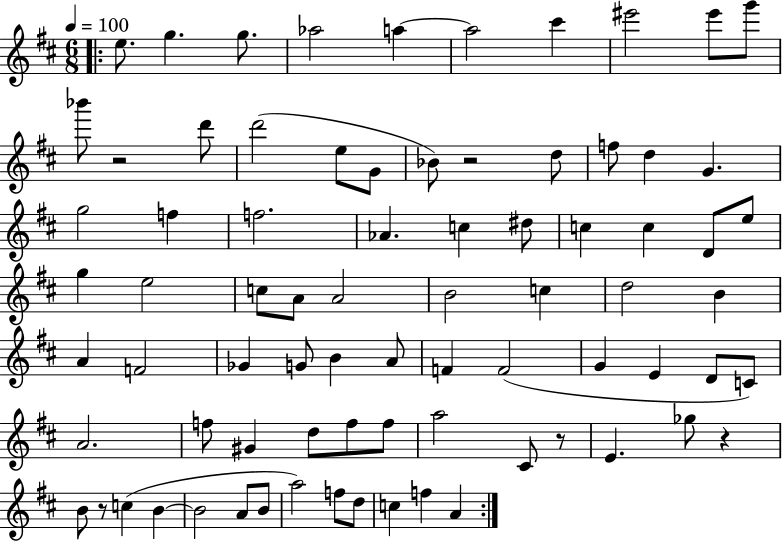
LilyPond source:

{
  \clef treble
  \numericTimeSignature
  \time 6/8
  \key d \major
  \tempo 4 = 100
  \repeat volta 2 { \bar ".|:" e''8. g''4. g''8. | aes''2 a''4~ | a''2 cis'''4 | eis'''2 eis'''8 g'''8 | \break bes'''8 r2 d'''8 | d'''2( e''8 g'8 | bes'8) r2 d''8 | f''8 d''4 g'4. | \break g''2 f''4 | f''2. | aes'4. c''4 dis''8 | c''4 c''4 d'8 e''8 | \break g''4 e''2 | c''8 a'8 a'2 | b'2 c''4 | d''2 b'4 | \break a'4 f'2 | ges'4 g'8 b'4 a'8 | f'4 f'2( | g'4 e'4 d'8 c'8) | \break a'2. | f''8 gis'4 d''8 f''8 f''8 | a''2 cis'8 r8 | e'4. ges''8 r4 | \break b'8 r8 c''4( b'4~ | b'2 a'8 b'8 | a''2) f''8 d''8 | c''4 f''4 a'4 | \break }
}